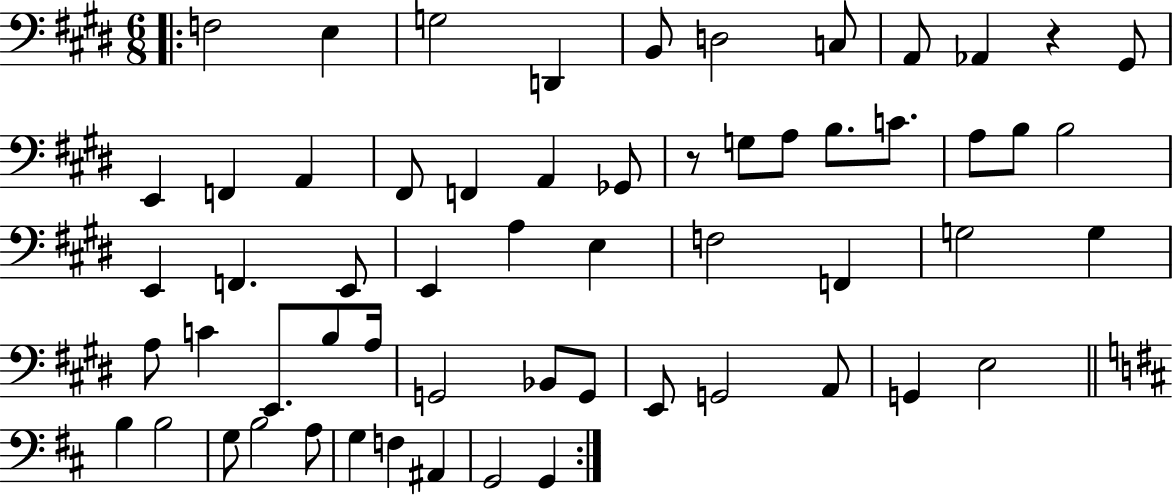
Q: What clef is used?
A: bass